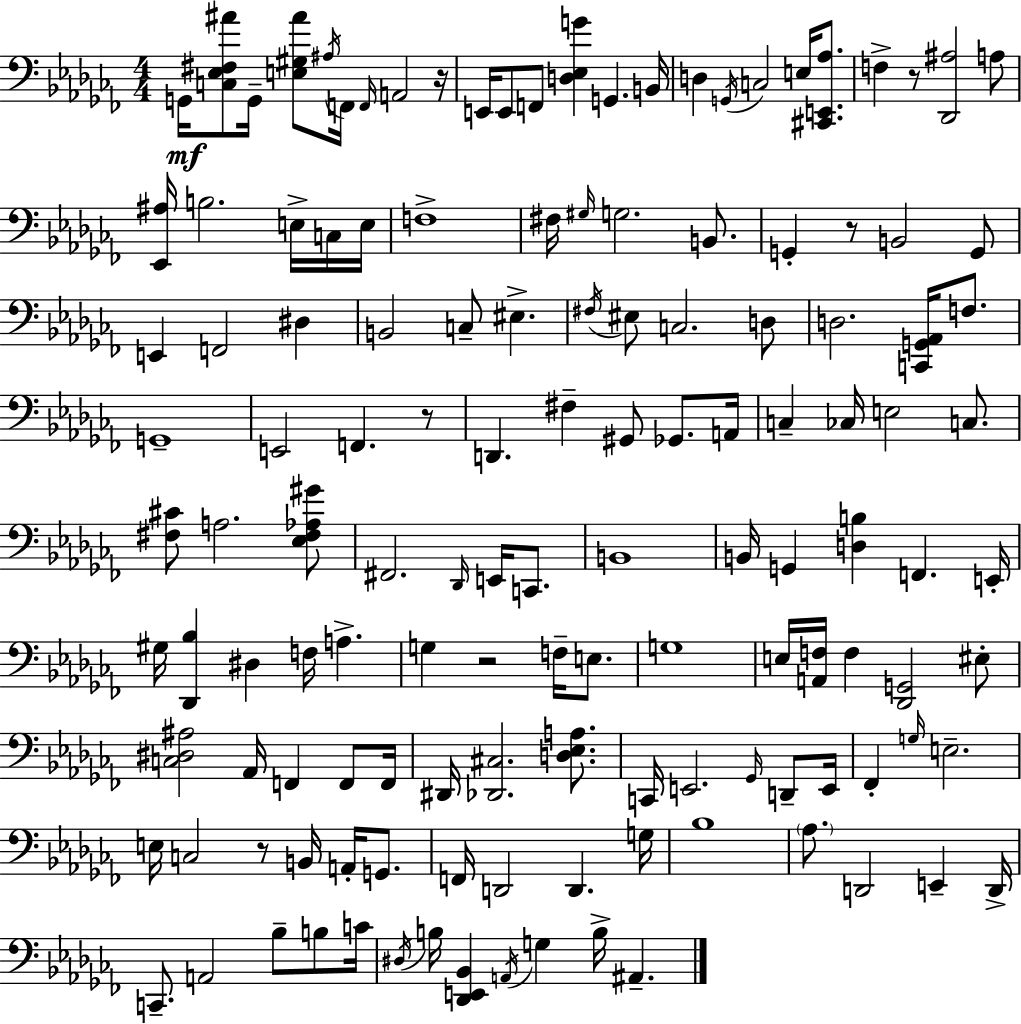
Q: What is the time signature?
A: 4/4